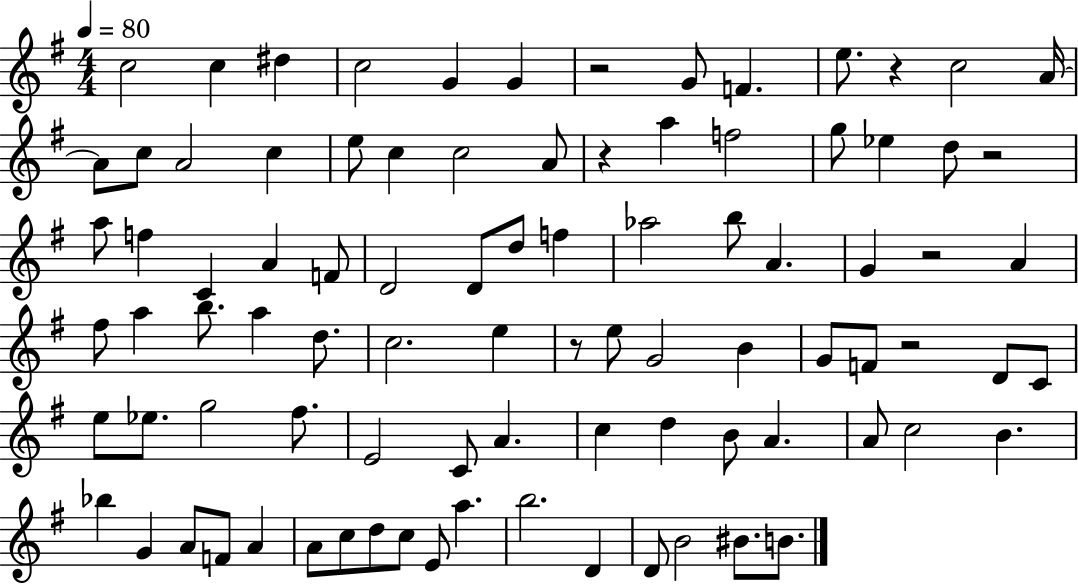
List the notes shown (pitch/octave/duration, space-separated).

C5/h C5/q D#5/q C5/h G4/q G4/q R/h G4/e F4/q. E5/e. R/q C5/h A4/s A4/e C5/e A4/h C5/q E5/e C5/q C5/h A4/e R/q A5/q F5/h G5/e Eb5/q D5/e R/h A5/e F5/q C4/q A4/q F4/e D4/h D4/e D5/e F5/q Ab5/h B5/e A4/q. G4/q R/h A4/q F#5/e A5/q B5/e. A5/q D5/e. C5/h. E5/q R/e E5/e G4/h B4/q G4/e F4/e R/h D4/e C4/e E5/e Eb5/e. G5/h F#5/e. E4/h C4/e A4/q. C5/q D5/q B4/e A4/q. A4/e C5/h B4/q. Bb5/q G4/q A4/e F4/e A4/q A4/e C5/e D5/e C5/e E4/e A5/q. B5/h. D4/q D4/e B4/h B#4/e. B4/e.